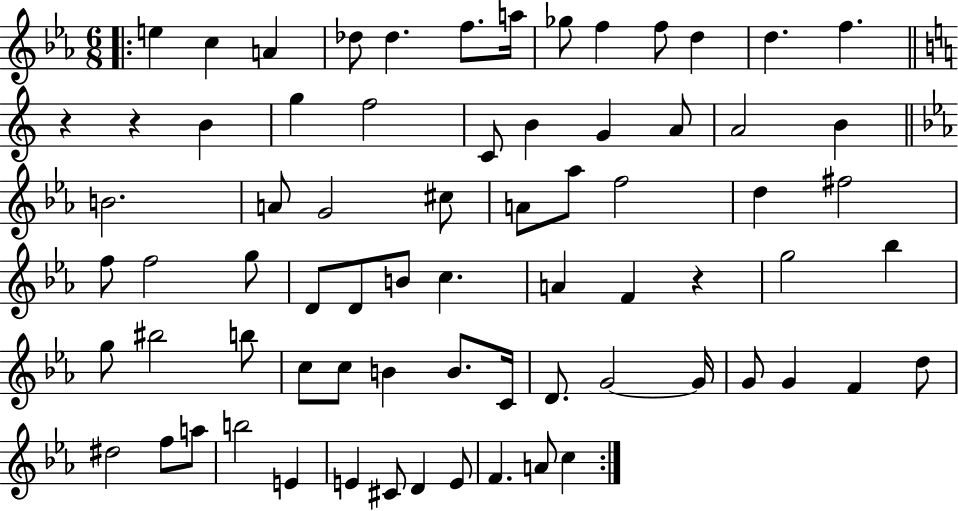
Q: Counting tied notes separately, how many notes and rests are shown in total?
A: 72